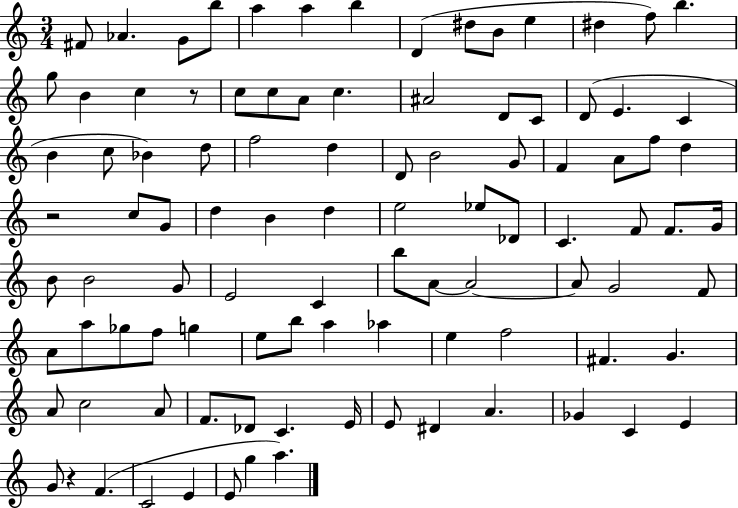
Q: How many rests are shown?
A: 3